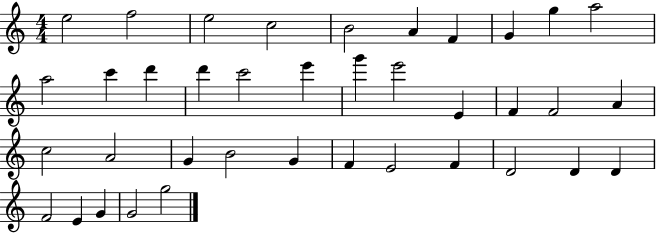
{
  \clef treble
  \numericTimeSignature
  \time 4/4
  \key c \major
  e''2 f''2 | e''2 c''2 | b'2 a'4 f'4 | g'4 g''4 a''2 | \break a''2 c'''4 d'''4 | d'''4 c'''2 e'''4 | g'''4 e'''2 e'4 | f'4 f'2 a'4 | \break c''2 a'2 | g'4 b'2 g'4 | f'4 e'2 f'4 | d'2 d'4 d'4 | \break f'2 e'4 g'4 | g'2 g''2 | \bar "|."
}